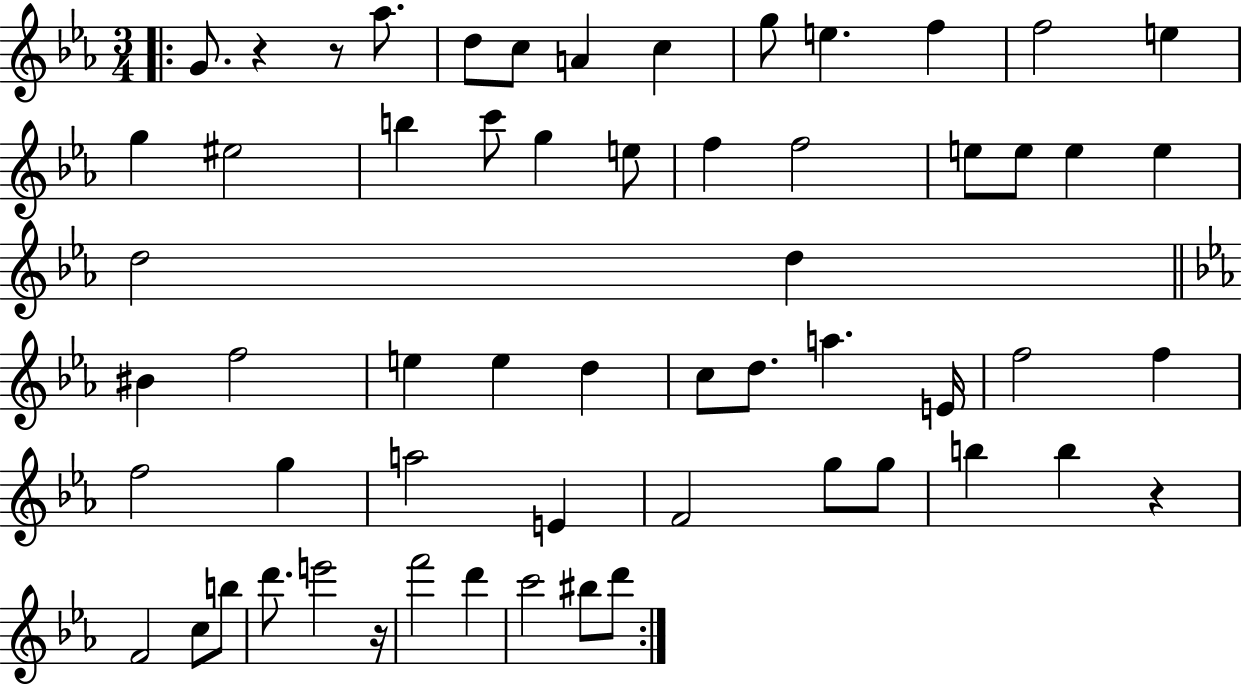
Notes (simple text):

G4/e. R/q R/e Ab5/e. D5/e C5/e A4/q C5/q G5/e E5/q. F5/q F5/h E5/q G5/q E#5/h B5/q C6/e G5/q E5/e F5/q F5/h E5/e E5/e E5/q E5/q D5/h D5/q B#4/q F5/h E5/q E5/q D5/q C5/e D5/e. A5/q. E4/s F5/h F5/q F5/h G5/q A5/h E4/q F4/h G5/e G5/e B5/q B5/q R/q F4/h C5/e B5/e D6/e. E6/h R/s F6/h D6/q C6/h B#5/e D6/e